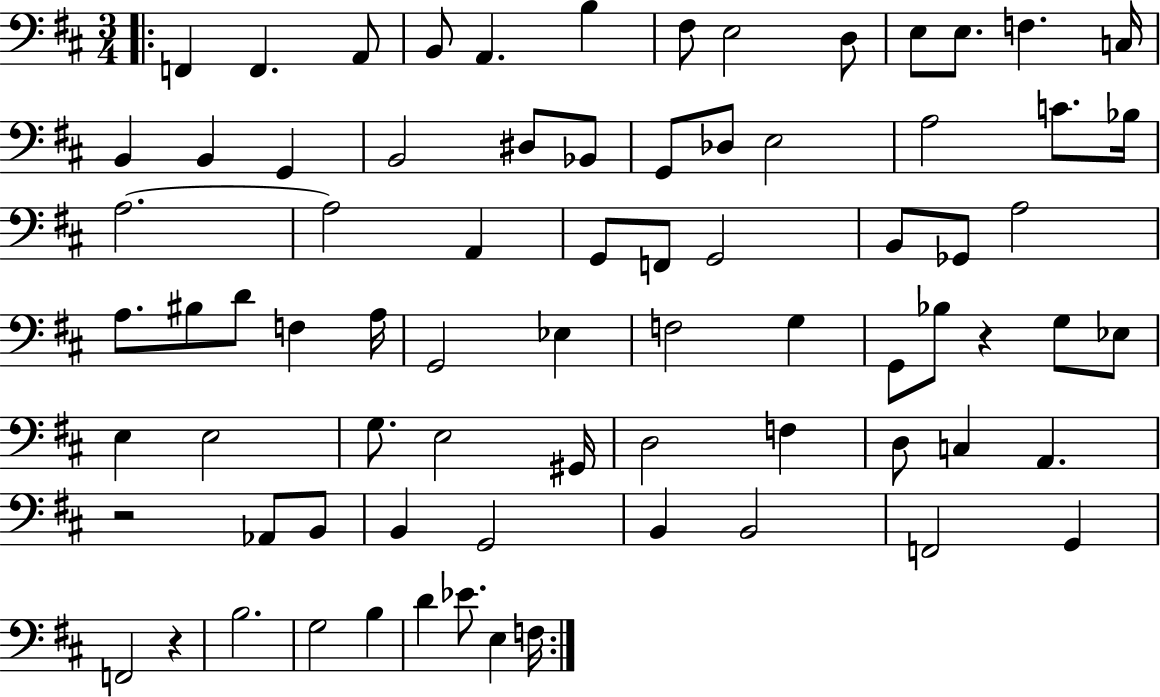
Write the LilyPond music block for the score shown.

{
  \clef bass
  \numericTimeSignature
  \time 3/4
  \key d \major
  \repeat volta 2 { \bar ".|:" f,4 f,4. a,8 | b,8 a,4. b4 | fis8 e2 d8 | e8 e8. f4. c16 | \break b,4 b,4 g,4 | b,2 dis8 bes,8 | g,8 des8 e2 | a2 c'8. bes16 | \break a2.~ | a2 a,4 | g,8 f,8 g,2 | b,8 ges,8 a2 | \break a8. bis8 d'8 f4 a16 | g,2 ees4 | f2 g4 | g,8 bes8 r4 g8 ees8 | \break e4 e2 | g8. e2 gis,16 | d2 f4 | d8 c4 a,4. | \break r2 aes,8 b,8 | b,4 g,2 | b,4 b,2 | f,2 g,4 | \break f,2 r4 | b2. | g2 b4 | d'4 ees'8. e4 f16 | \break }
}